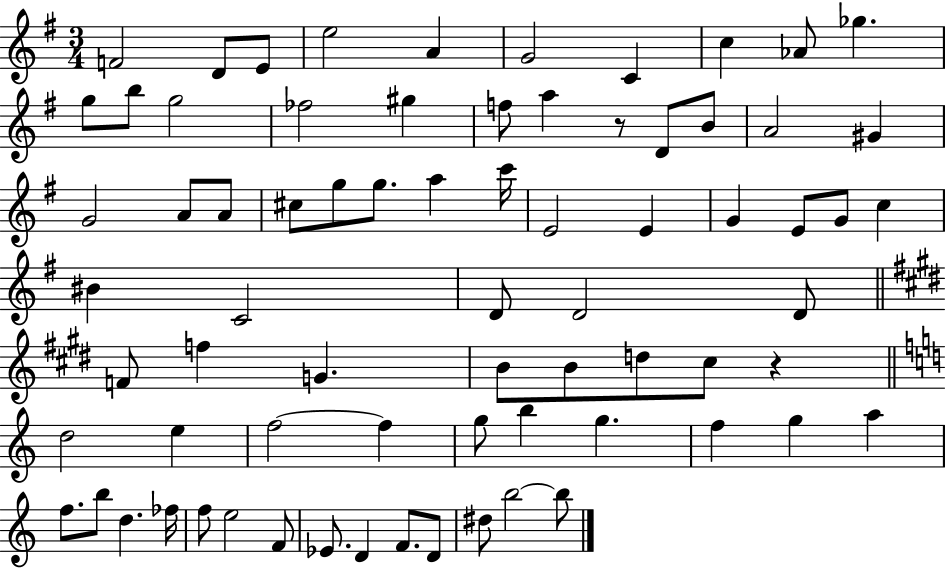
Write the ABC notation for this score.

X:1
T:
M:3/4
L:1/8
K:G
=F4 D E | e4 A2 | G4 C2 | c2 _A _g3 |
g b g4 | _f4 ^g2 | =f a2 z D B | A4 ^G2 |
G4 A A | ^c g g3/2 a2 =c'/2 | E4 E2 | G2 E G c2 |
^B2 C4 | D D4 D ||
K:E
=F =f2 =G3 | B B =d c z2 ||
K:Am
d4 e2 | f4- f2 | g b2 g3 | f2 g2 a2 |
f3/2 b d3 _f/2 | f e4 F | _E3/2 D2 F3/2 D | ^d b4- b |]